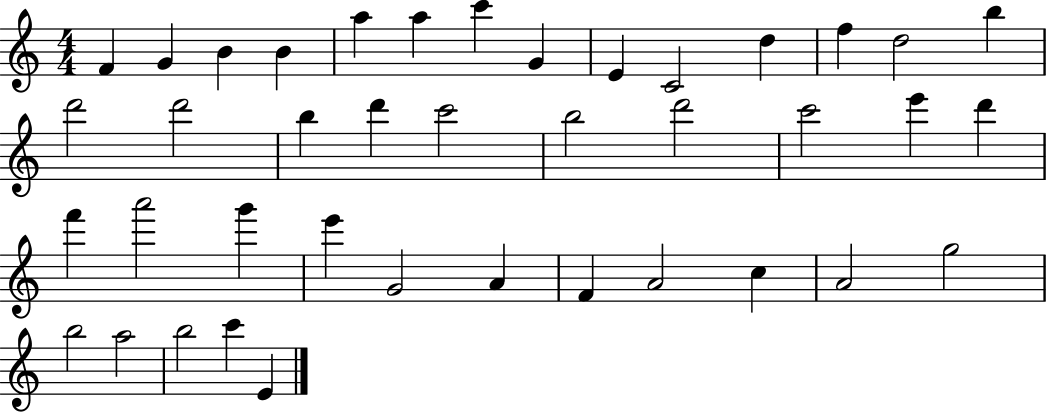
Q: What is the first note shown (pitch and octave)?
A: F4